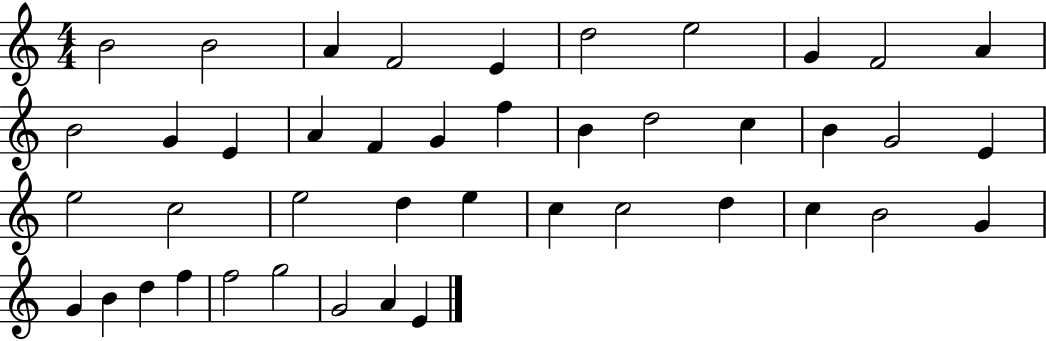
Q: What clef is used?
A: treble